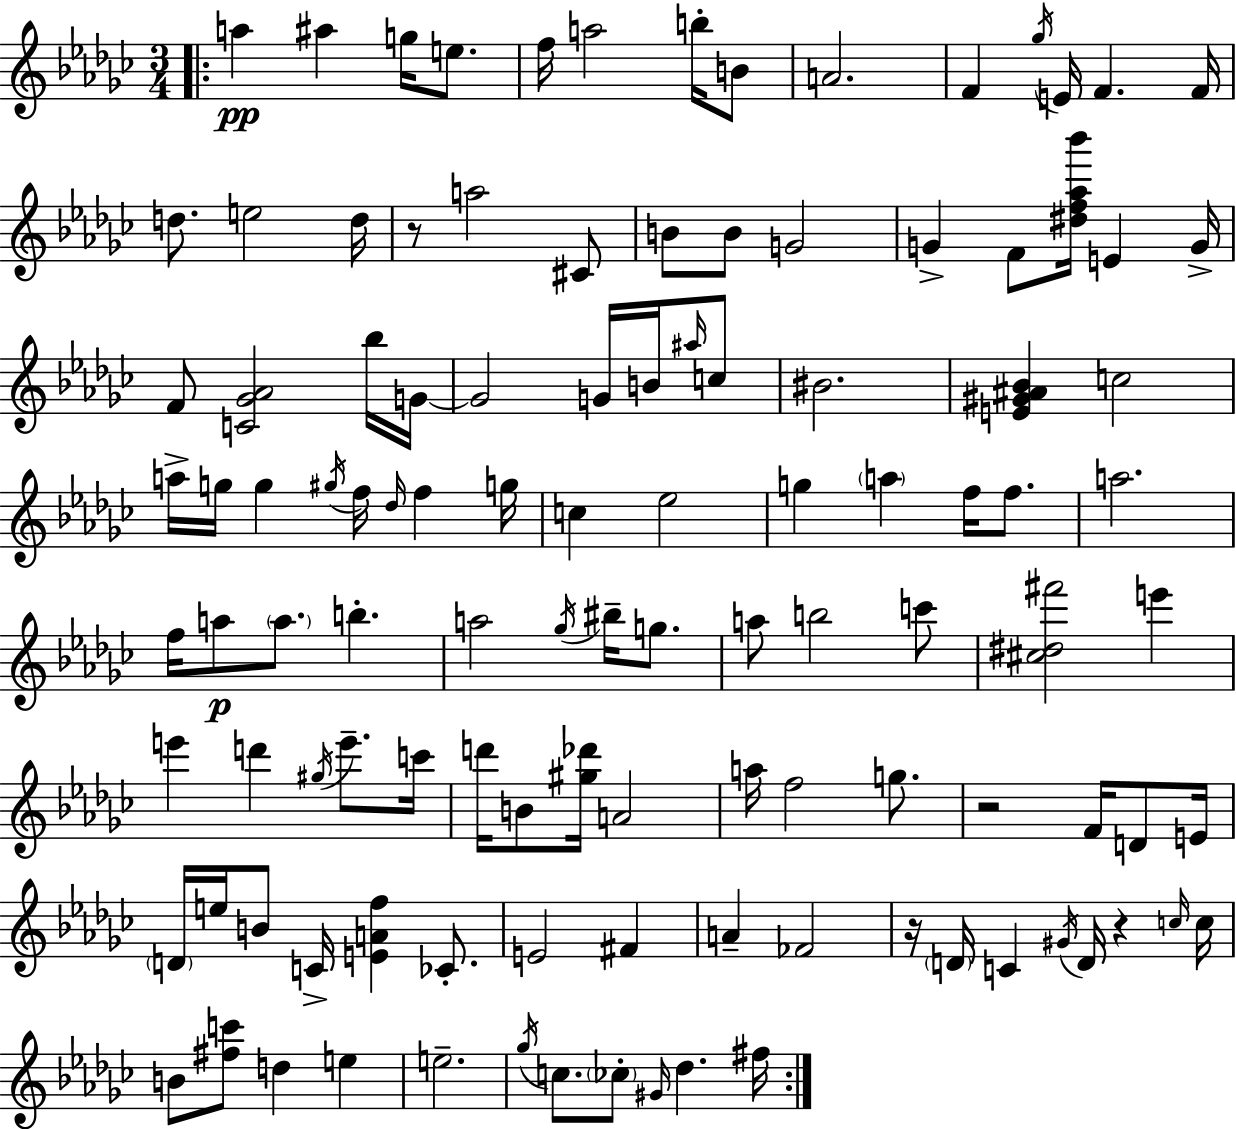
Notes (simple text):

A5/q A#5/q G5/s E5/e. F5/s A5/h B5/s B4/e A4/h. F4/q {Gb5/s} E4/s F4/q. F4/s D5/e. E5/h D5/s R/e A5/h C#4/e B4/e B4/e G4/h G4/q F4/e [D#5,F5,Ab5,Bb6]/s E4/q G4/s F4/e [C4,Gb4,Ab4]/h Bb5/s G4/s G4/h G4/s B4/s {A#5/s} C5/e B#4/h. [E4,G#4,A#4,Bb4]/q C5/h A5/s G5/s G5/q {G#5/s} F5/s {Db5/s} F5/q G5/s C5/q Eb5/h G5/q A5/q F5/s F5/e. A5/h. F5/s A5/e A5/e. B5/q. A5/h {Gb5/s} B#5/s G5/e. A5/e B5/h C6/e [C#5,D#5,F#6]/h E6/q E6/q D6/q {G#5/s} E6/e. C6/s D6/s B4/e [G#5,Db6]/s A4/h A5/s F5/h G5/e. R/h F4/s D4/e E4/s D4/s E5/s B4/e C4/s [E4,A4,F5]/q Cb4/e. E4/h F#4/q A4/q Fb4/h R/s D4/s C4/q {G#4/s} D4/s R/q {C5/s} C5/s B4/e [F#5,C6]/e D5/q E5/q E5/h. {Gb5/s} C5/e. Cb5/e {G#4/s} Db5/q. F#5/s